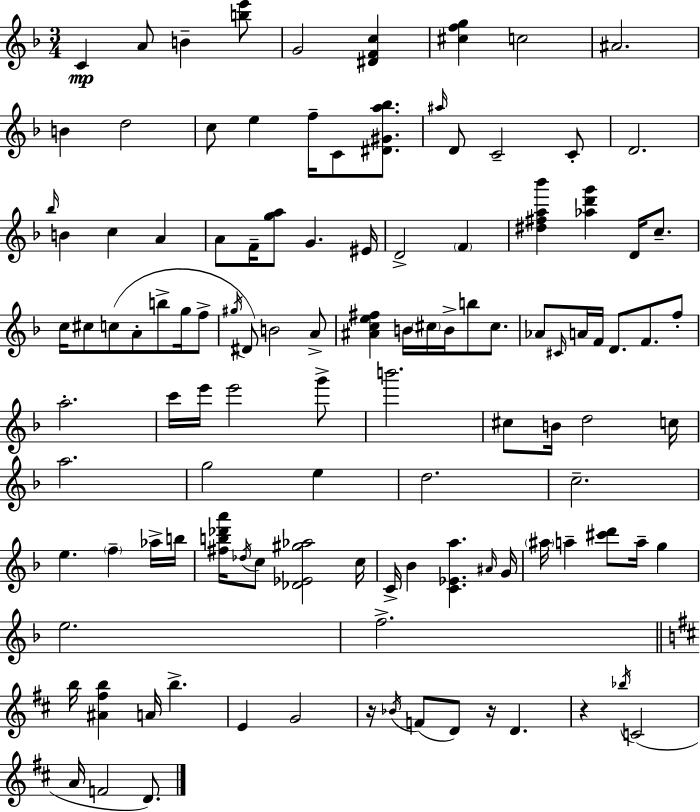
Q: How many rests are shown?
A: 3